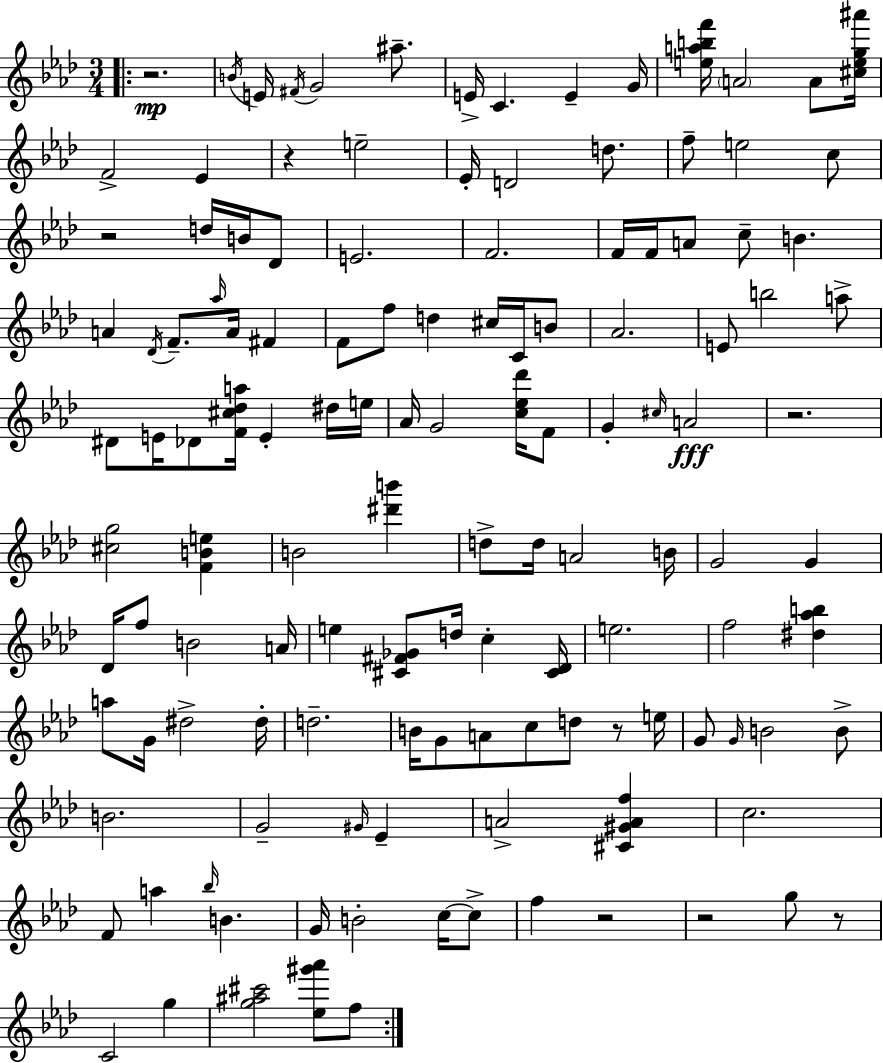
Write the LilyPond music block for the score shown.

{
  \clef treble
  \numericTimeSignature
  \time 3/4
  \key aes \major
  \repeat volta 2 { \bar ".|:" r2.\mp | \acciaccatura { b'16 } e'16 \acciaccatura { fis'16 } g'2 ais''8.-- | e'16-> c'4. e'4-- g'16 | <e'' a'' b'' f'''>16 \parenthesize a'2 a'8 <cis'' e'' g'' ais'''>16 | \break f'2-> ees'4 | r4 e''2-- | ees'16-. d'2 d''8. | f''8-- e''2 c''8 | \break r2 d''16 b'16 des'8 | e'2. | f'2. | f'16 f'16 a'8 c''8-- b'4. | \break a'4 \acciaccatura { des'16 } f'8.-- \grace { aes''16 } a'16 fis'4 | f'8 f''8 d''4 cis''16 c'16 b'8 | aes'2. | e'8 b''2 a''8-> | \break dis'8 e'16 des'8 <f' cis'' des'' a''>16 e'4-. dis''16 e''16 | aes'16 g'2 <c'' ees'' des'''>16 f'8 | g'4-. \grace { cis''16 } a'2\fff | r2. | \break <cis'' g''>2 <f' b' e''>4 | b'2 <dis''' b'''>4 | d''8-> d''16 a'2 b'16 | g'2 g'4 | \break des'16 f''8 b'2 a'16 | e''4 <cis' fis' ges'>8 d''16 c''4-. <cis' des'>16 | e''2. | f''2 <dis'' aes'' b''>4 | \break a''8 g'16 dis''2-> dis''16-. | d''2.-- | b'16 g'8 a'8 c''8 d''8 r8 e''16 | g'8 \grace { g'16 } b'2 b'8-> | \break b'2. | g'2-- \grace { gis'16 } ees'4-- | a'2-> <cis' gis' a' f''>4 | c''2. | \break f'8 a''4 \grace { bes''16 } b'4. | g'16 b'2-. c''16~ c''8-> | f''4 r2 | r2 g''8 r8 | \break c'2 g''4 | <g'' ais'' cis'''>2 <ees'' gis''' aes'''>8 f''8 | }
}